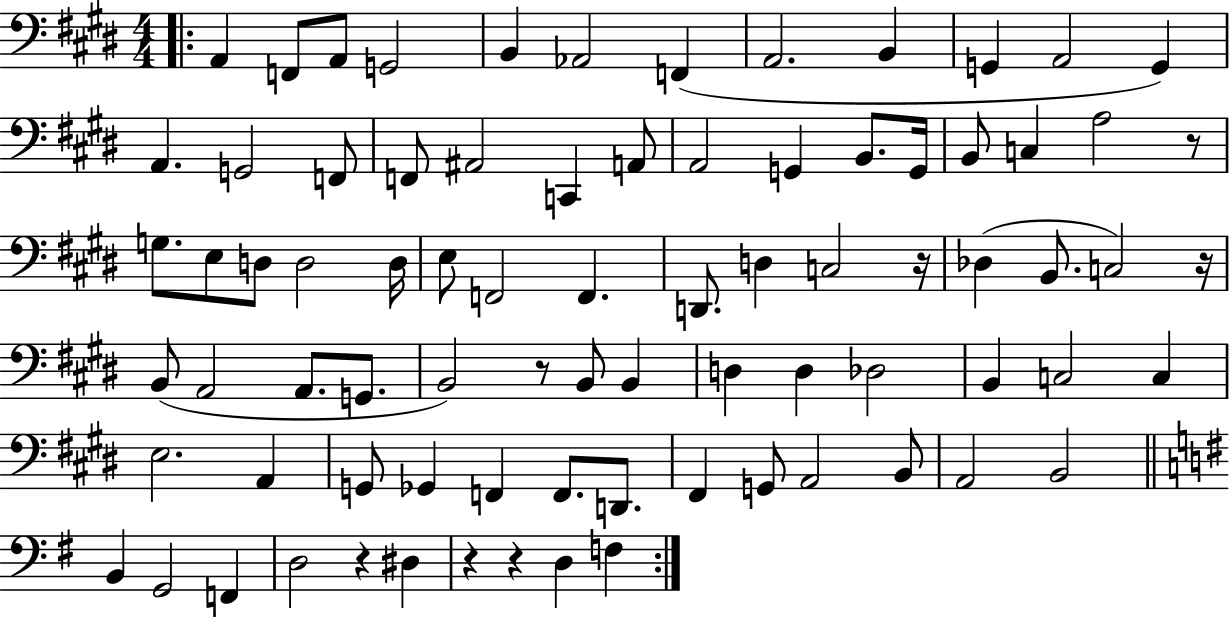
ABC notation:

X:1
T:
M:4/4
L:1/8
K:E clef=bass
|: A,,2 =F,, A,, =G,,4 | B,,2 _A,,4 (=F,,2 | A,,6 B,,2 | =G,,2 A,,4 =G,,2) |
A,,3 =G,,4 =F,, | =F,, ^A,,4 =C,,2 =A,, | A,,4 =G,,2 B,,3/2 =G,,/2 | B,, =C,2 A,4 z |
=G,3/2 E, =D, =D,4 =D,/2 | E, =F,,4 =F,,3 | =D,,3/2 =D,2 =C,4 z/2 | (_D,2 B,,3/2 =C,4) z/2 |
(B,, A,,4 A,,3/2 =G,,3/2 | B,,4) z B,, B,,2 | =D,2 =D,2 _D,4 | B,,2 =C,4 =C,2 |
E,6 A,,2 | =G,, _G,,2 =F,,2 =F,,3/2 =D,,3/2 | F,,2 =G,, A,,4 B,, | A,,4 B,,4 ||
K:Em clef=bass
B,,2 G,,4 =F,,2 | D,4 z2 ^D,2 | z2 z2 D,2 =F,2 :|